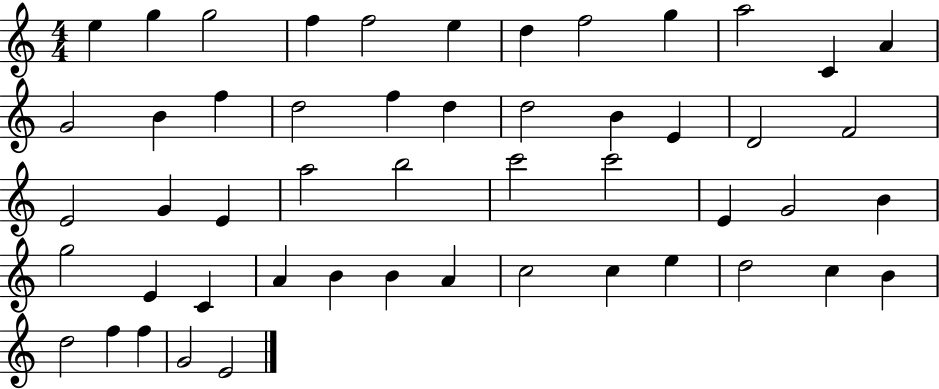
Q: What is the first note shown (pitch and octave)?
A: E5